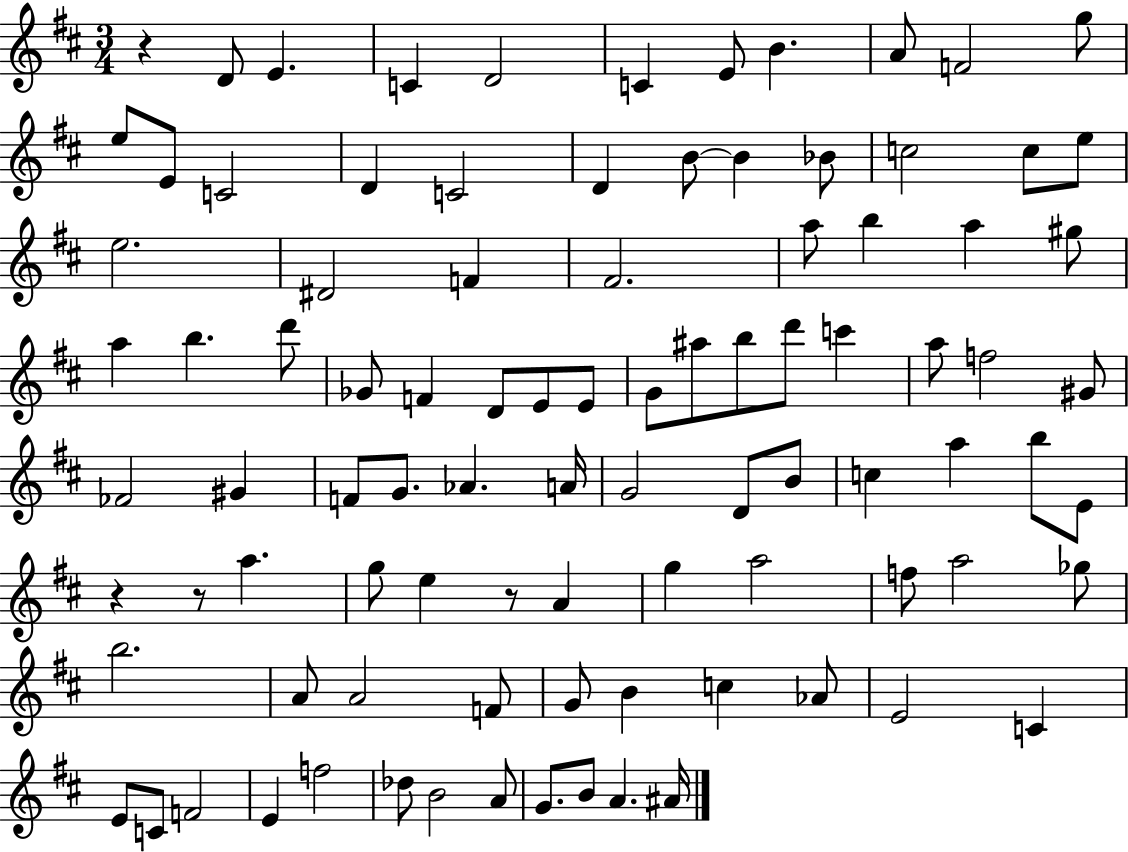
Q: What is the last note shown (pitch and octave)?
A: A#4